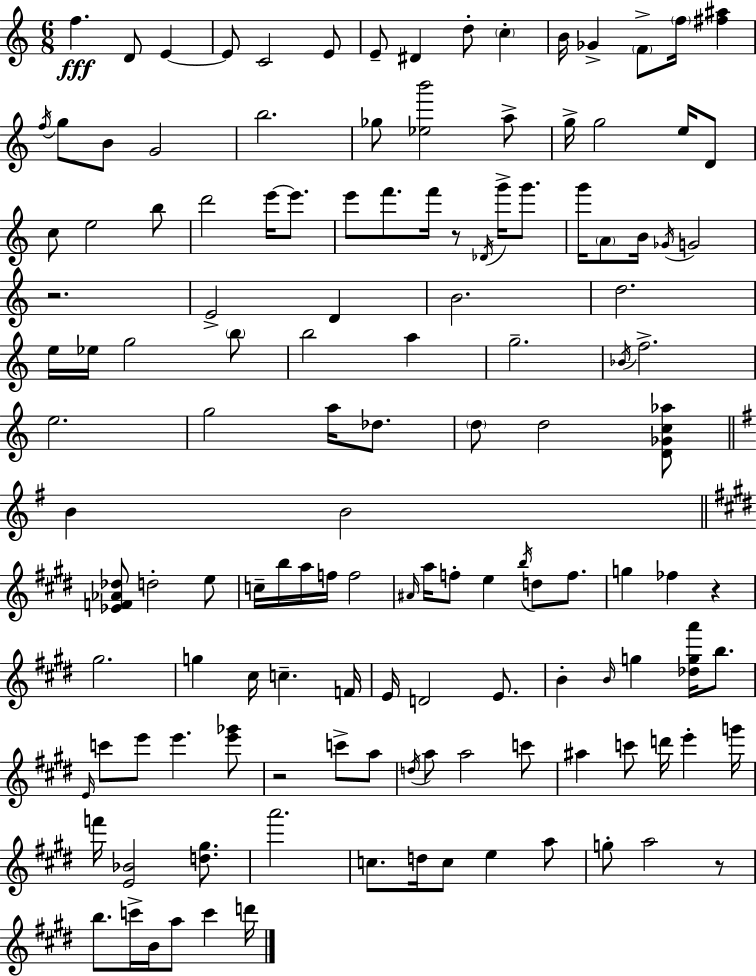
{
  \clef treble
  \numericTimeSignature
  \time 6/8
  \key c \major
  f''4.\fff d'8 e'4~ | e'8 c'2 e'8 | e'8-- dis'4 d''8-. \parenthesize c''4-. | b'16 ges'4-> \parenthesize f'8-> \parenthesize f''16 <fis'' ais''>4 | \break \acciaccatura { f''16 } g''8 b'8 g'2 | b''2. | ges''8 <ees'' b'''>2 a''8-> | g''16-> g''2 e''16 d'8 | \break c''8 e''2 b''8 | d'''2 e'''16~ e'''8. | e'''8 f'''8. f'''16 r8 \acciaccatura { des'16 } g'''16-> g'''8. | g'''16 \parenthesize a'8 b'16 \acciaccatura { ges'16 } g'2 | \break r2. | e'2-> d'4 | b'2. | d''2. | \break e''16 ees''16 g''2 \parenthesize b''8 | b''2 a''4 | g''2.-- | \acciaccatura { bes'16 } f''2.-> | \break e''2. | g''2 a''16 des''8. | \parenthesize d''8 d''2 <d' ges' c'' aes''>8 | \bar "||" \break \key g \major b'4 b'2 | \bar "||" \break \key e \major <ees' f' aes' des''>8 d''2-. e''8 | c''16-- b''16 a''16 f''16 f''2 | \grace { ais'16 } a''16 f''8-. e''4 \acciaccatura { b''16 } d''8 f''8. | g''4 fes''4 r4 | \break gis''2. | g''4 cis''16 c''4.-- f'16 | e'16 d'2 e'8. | b'4-. \grace { b'16 } g''4 <des'' g'' a'''>16 b''8. | \break \grace { e'16 } c'''8 e'''8 e'''4. <e''' ges'''>8 | r2 c'''8-> a''8 | \acciaccatura { d''16 } a''8 a''2 c'''8 | ais''4 c'''8 d'''16 e'''4-. g'''16 | \break f'''16 <e' bes'>2 <d'' gis''>8. | a'''2. | c''8. d''16 c''8 e''4 a''8 | g''8-. a''2 r8 | \break b''8. c'''16-> b'16 a''8 c'''4 d'''16 | \bar "|."
}